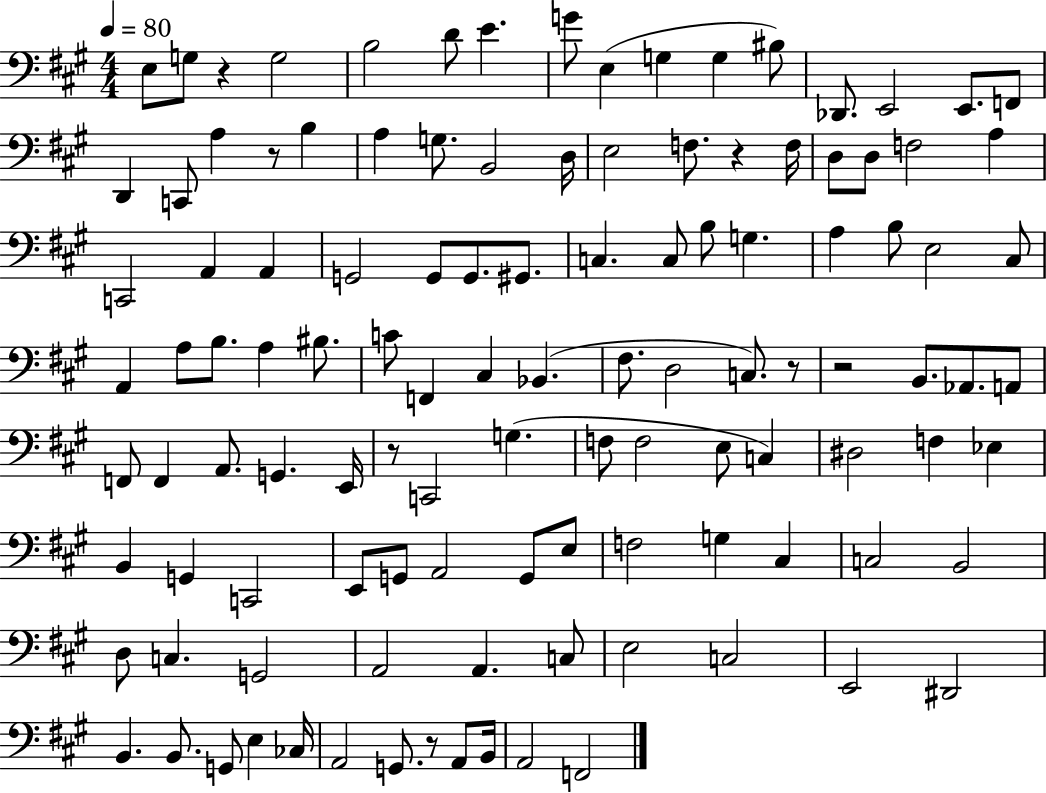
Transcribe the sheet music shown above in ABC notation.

X:1
T:
M:4/4
L:1/8
Q:1/4=80
K:A clef=bass
E, =G, z2 =G,4 | B,4 D E3 | =G (E,2 =G,2 =G,2 ^B,) | _D,,3/2 E,,4 E,,3/2 =F,, |
D,,2 =C,, A,2 z B,2 | A,2 =G,3/2 B,,4 D,/2 | E,4 =F,3/2 z2 =F,/2 | D, D, =F,4 A,2 |
=C,,4 A,,2 A,,2 | =G,,4 =G,, =G,,3/2 ^G,,3/2 | =C,3 =C, B, =G,3 | A,2 B, E,4 C, |
A,,2 A, B,3/2 A,2 ^B,3/2 | =C =F,,2 ^C,2 (_B,,3 | F,3/2 D,4 =C,3/2) z | z4 B,,3/2 _A,,3/2 =A,, |
=F,, =F,,2 A,,3/2 =G,,3 E,,/2 | z =C,,4 (=G,3 | =F, =F,4 E, =C,2) | ^D,4 =F,2 _E,2 |
B,,2 =G,,2 =C,,4 | E,, =G,, A,,4 =G,, E, | =F,4 =G,2 C,2 | =C,4 B,,4 |
D, =C,3 =G,,4 | A,,4 A,,3 =C, | E,4 =C,4 | E,,4 ^D,,4 |
B,,3 B,,3/2 =G,, E,2 _C,/2 | A,,4 =G,,3/2 z A,, B,,/2 | A,,4 =F,,4 |]